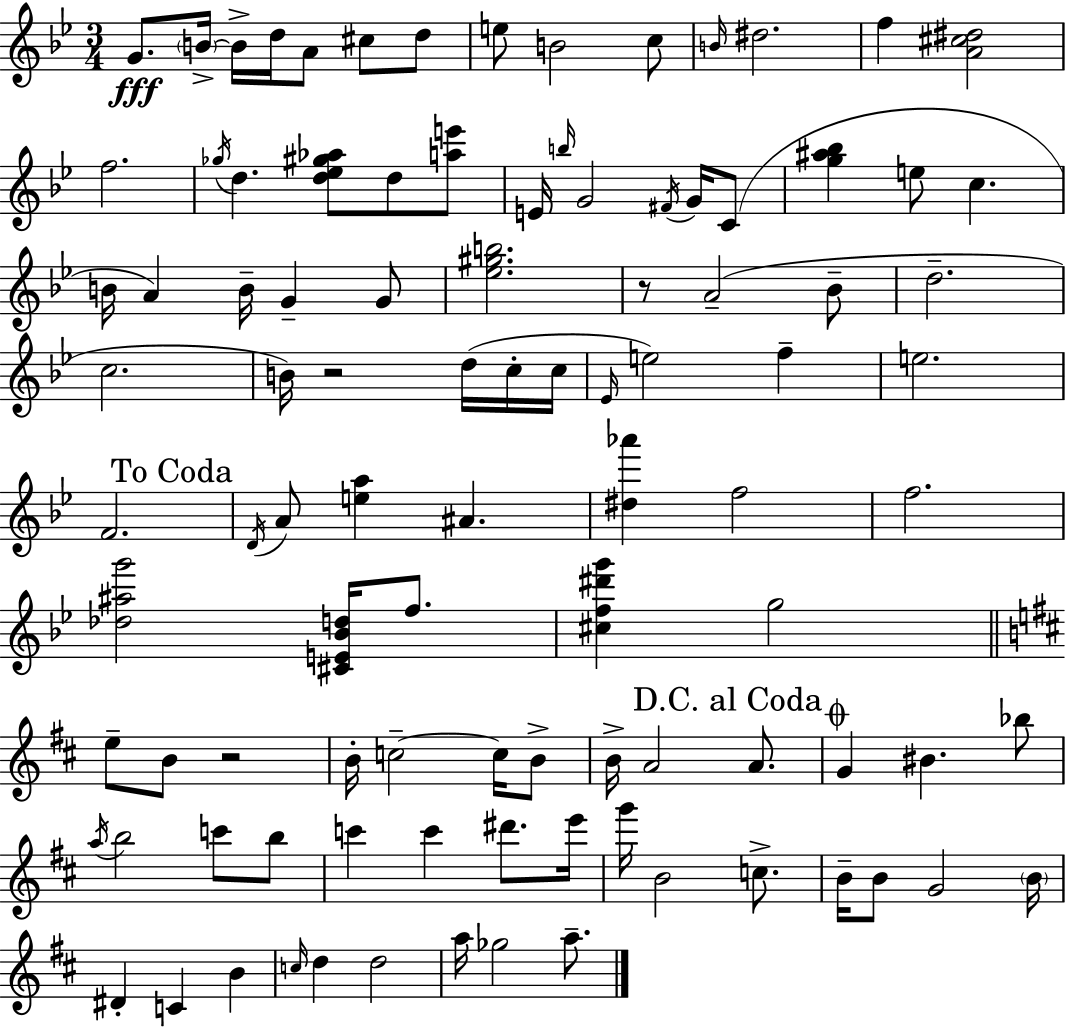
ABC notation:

X:1
T:
M:3/4
L:1/8
K:Gm
!fff!G3/2 !accent!=B/2- !accent!=B/2 d/2 A ^c d | =e =B4 c | {=B/2} ^d6 | f2 [A^c^d]4 |
f6 | {/_g/2} d3 [de^g_a] d [=a=e'] | =E/2 {=b/2} G4 {/^F/2} G/2 (C | [g^ab]2 =e c3 |
=B/2 A2) !tenuto!=B/2 !tenuto!G2 G | [e^g=b]6 | z (!tenuto!A4 !tenuto!B | !tenuto!d6 |
c6 | =B/2) z4 (d/2 .c/2 c/2 | {E/2} =e4) !tenuto!f2 | =e6 |
F6 "^To Coda"| {/D/2} A [=ea]2 ^A3 | [^d_a']2 f4 | f6 |
[_d^ag']4 [^C=EB=d]/2 f3/2 | [^cf^d'g']2 g4 ||
K:Bm
!tenuto!e B z4 | .B/2 !tenuto!=c4- =c/2 !accent!B | !accent!B/2 A4 A3/2 "^D.C. al Coda"| !coda!G2 ^B3 _b |
{/a/2} b4 =c' b | =c'2 =c'2 ^d'3/2 e'/2 | g'/2 B4 !accent!=c3/2 | !tenuto!B/2 B G4 B/2 |
.^D2 =C2 B2 | {=c/2} d2 d4 | a/2 _g4 !tenuto!a3/2 |]